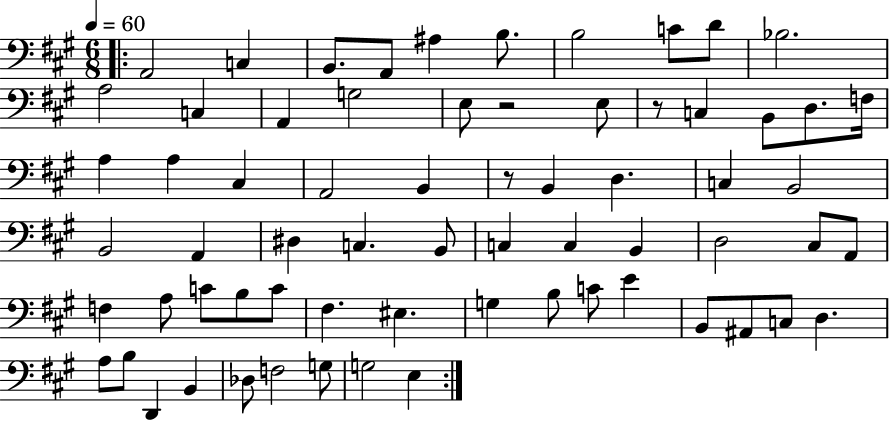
{
  \clef bass
  \numericTimeSignature
  \time 6/8
  \key a \major
  \tempo 4 = 60
  \repeat volta 2 { \bar ".|:" a,2 c4 | b,8. a,8 ais4 b8. | b2 c'8 d'8 | bes2. | \break a2 c4 | a,4 g2 | e8 r2 e8 | r8 c4 b,8 d8. f16 | \break a4 a4 cis4 | a,2 b,4 | r8 b,4 d4. | c4 b,2 | \break b,2 a,4 | dis4 c4. b,8 | c4 c4 b,4 | d2 cis8 a,8 | \break f4 a8 c'8 b8 c'8 | fis4. eis4. | g4 b8 c'8 e'4 | b,8 ais,8 c8 d4. | \break a8 b8 d,4 b,4 | des8 f2 g8 | g2 e4 | }
}